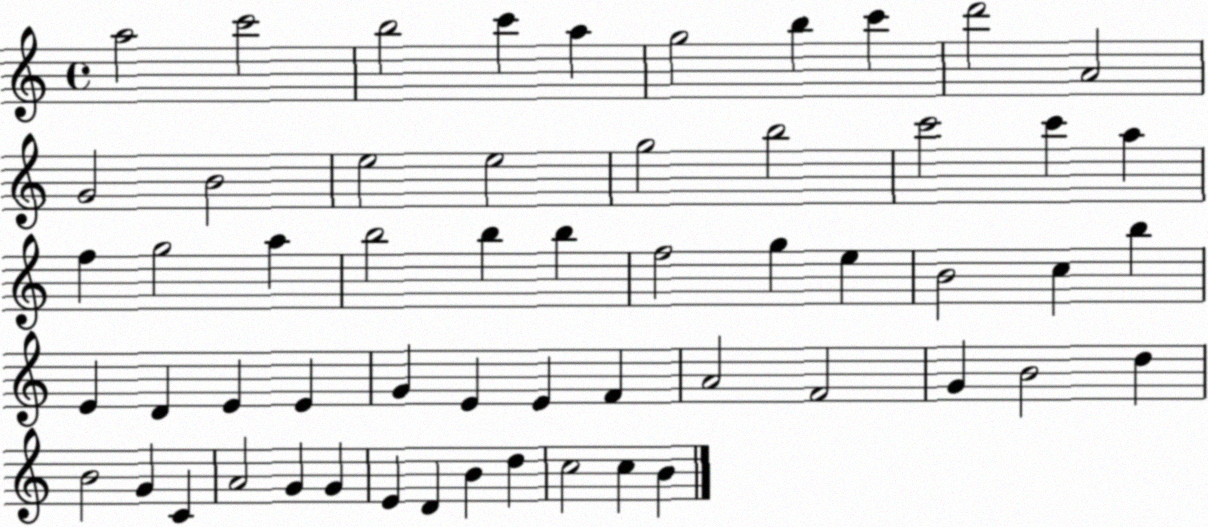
X:1
T:
M:C
L:1/8
K:C
a4 c'4 | b4 c'2 a2 | g4 b2 c'2 | d'4 A4 |
G4 B4 | e4 e4 | g4 b4 | c'4 c'2 a2 |
f2 g4 a2 | b4 b2 b2 | f4 g2 e2 | B4 c2 b2 |
E2 D2 E2 E2 | G2 E2 E2 F2 | A4 F4 | G2 B4 d2 |
B4 G2 C2 | A4 G2 G2 | E2 D2 B2 d2 | c4 c2 B2 |]